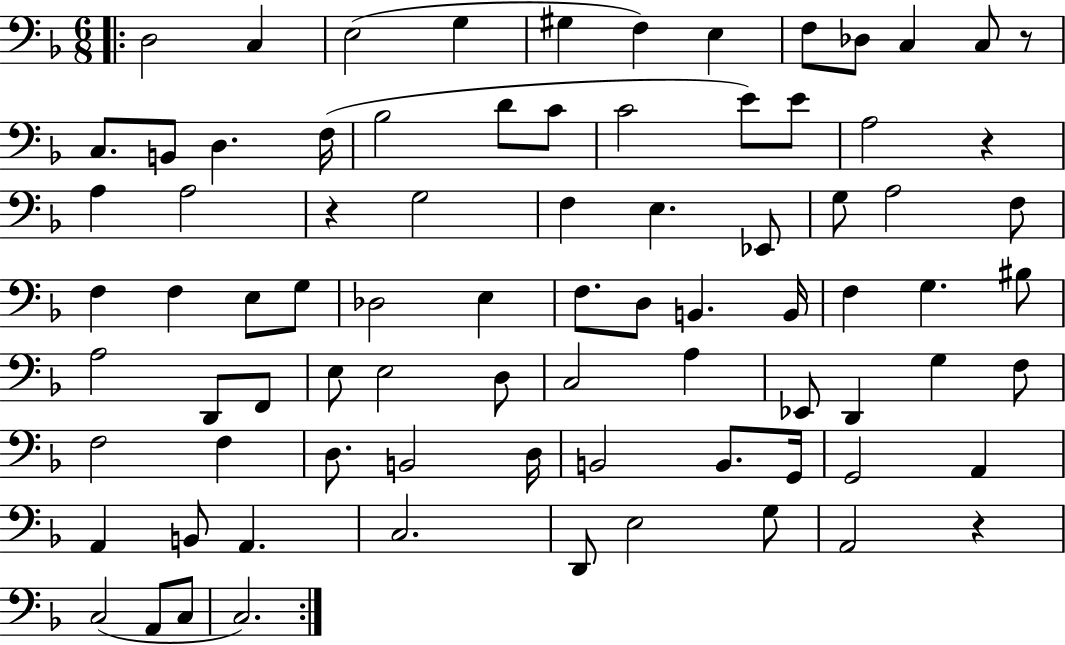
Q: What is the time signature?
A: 6/8